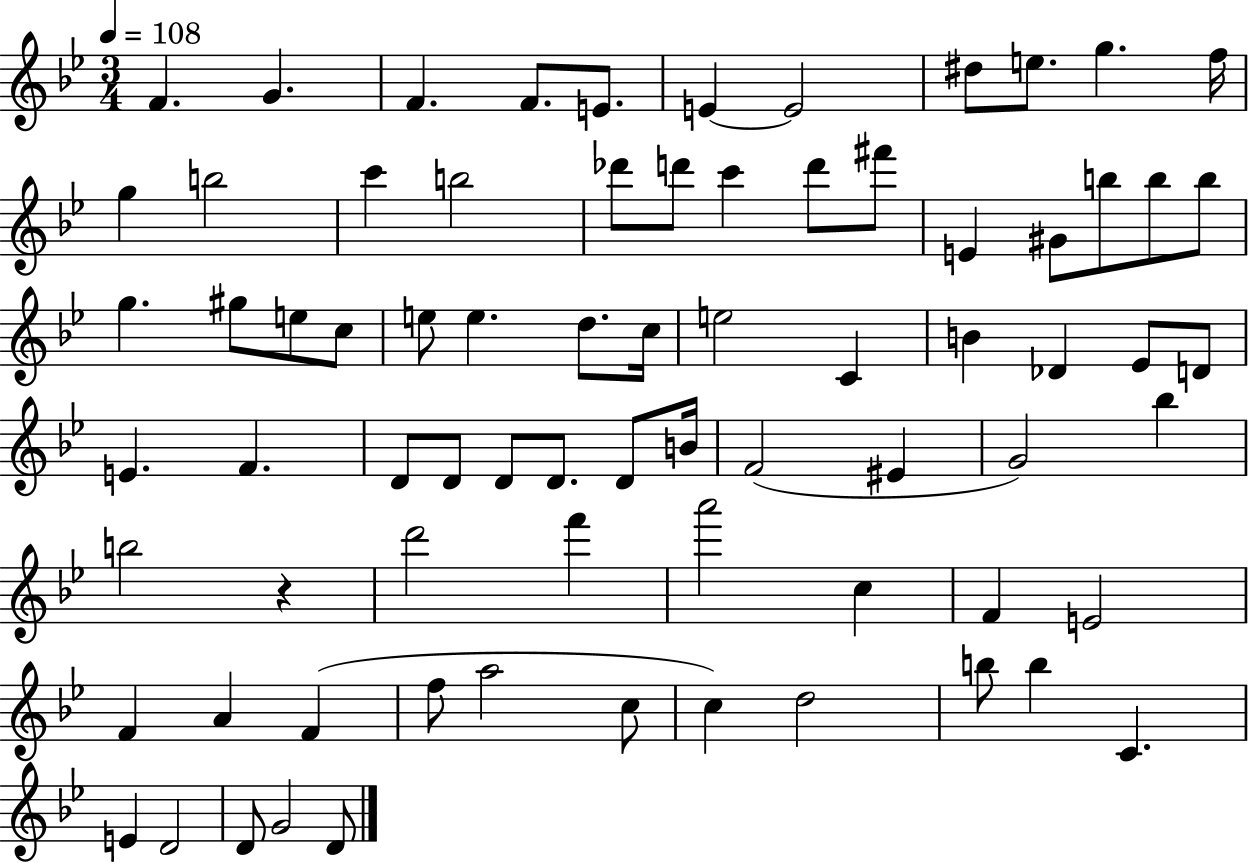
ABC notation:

X:1
T:
M:3/4
L:1/8
Q:1/4=108
K:Bb
F3 G3 | F3 F3/2 =E3/2 | =E2- =E4 | ^d =e3/2 g3 f/2 |
g2 =b4 | c'2 =b4 | _d' =d' c'2 =d' ^f' | =E2 ^G =b =b =b |
g3 ^g =e c | =e =e3 d3/2 c/2 | =e4 C2 | =B2 _D2 E =D |
=E3 F3 | D D D D3/2 D =B/2 | (F4 ^E2 | G4) b2 |
=b4 z2 | d'4 f'2 | a'4 c2 | F2 =E4 |
F2 A2 (F2 | f a4 c | c2) d4 | =b =b2 C3 |
=E2 D4 | D G4 D |]